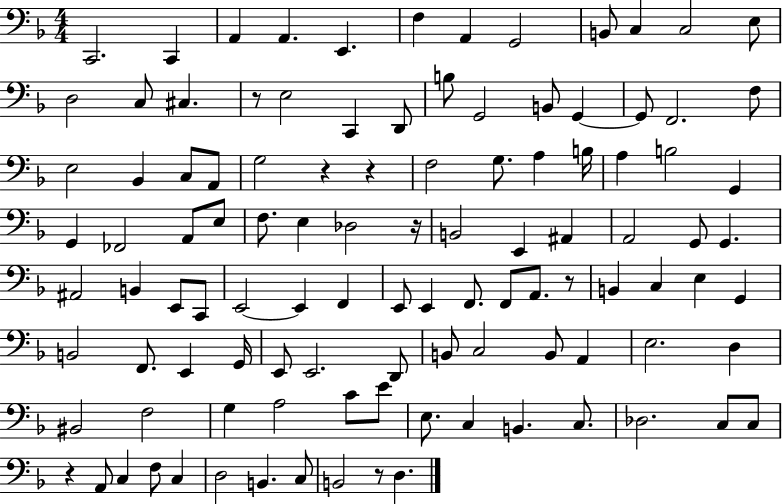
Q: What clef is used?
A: bass